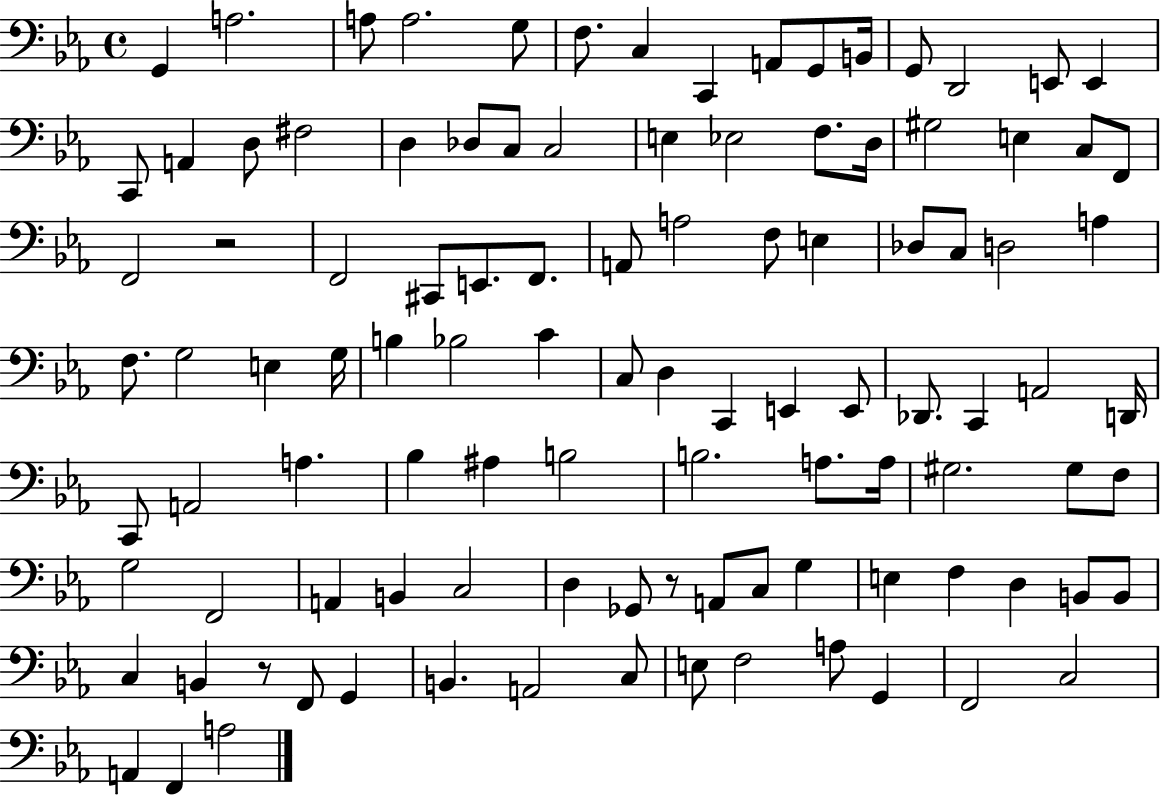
{
  \clef bass
  \time 4/4
  \defaultTimeSignature
  \key ees \major
  g,4 a2. | a8 a2. g8 | f8. c4 c,4 a,8 g,8 b,16 | g,8 d,2 e,8 e,4 | \break c,8 a,4 d8 fis2 | d4 des8 c8 c2 | e4 ees2 f8. d16 | gis2 e4 c8 f,8 | \break f,2 r2 | f,2 cis,8 e,8. f,8. | a,8 a2 f8 e4 | des8 c8 d2 a4 | \break f8. g2 e4 g16 | b4 bes2 c'4 | c8 d4 c,4 e,4 e,8 | des,8. c,4 a,2 d,16 | \break c,8 a,2 a4. | bes4 ais4 b2 | b2. a8. a16 | gis2. gis8 f8 | \break g2 f,2 | a,4 b,4 c2 | d4 ges,8 r8 a,8 c8 g4 | e4 f4 d4 b,8 b,8 | \break c4 b,4 r8 f,8 g,4 | b,4. a,2 c8 | e8 f2 a8 g,4 | f,2 c2 | \break a,4 f,4 a2 | \bar "|."
}